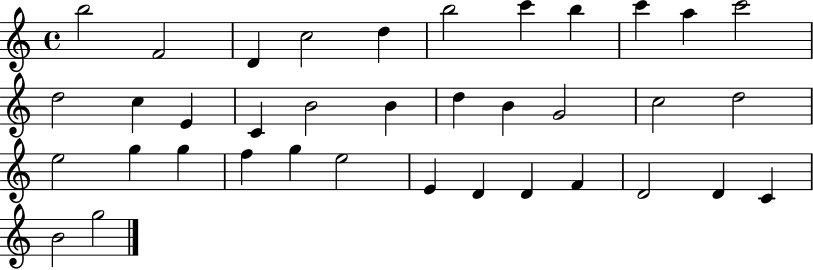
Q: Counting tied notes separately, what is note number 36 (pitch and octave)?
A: B4